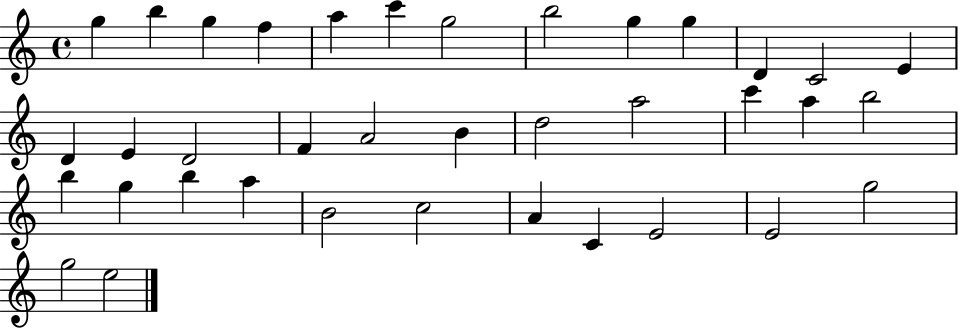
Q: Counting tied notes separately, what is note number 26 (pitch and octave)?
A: G5